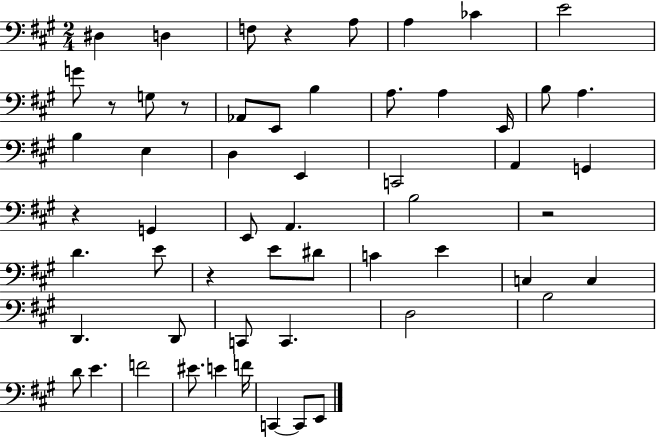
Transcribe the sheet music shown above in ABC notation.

X:1
T:
M:2/4
L:1/8
K:A clef=bass
^D,2 =D,2 | =F, z2 A, | A,2 _C2 | E4 |
=G z =G, z | _A,, E,, B,2 | A,3/2 A,2 E,,/2 | B, A,3 |
B,2 E,2 | D,2 E,,2 | =C,,4 | A,,2 =G,,2 |
z2 =G,,2 | E,, A,,3 | B,4 | z4 |
D3 E | z2 E ^D | =C2 E2 | =C,2 =C,2 |
D,,3 D,, | =C,, =C,,3 | D,4 | B,4 |
D E3 | =F4 | ^E3/2 =E2 =F/2 | =C,,2- =C,, E,, |]